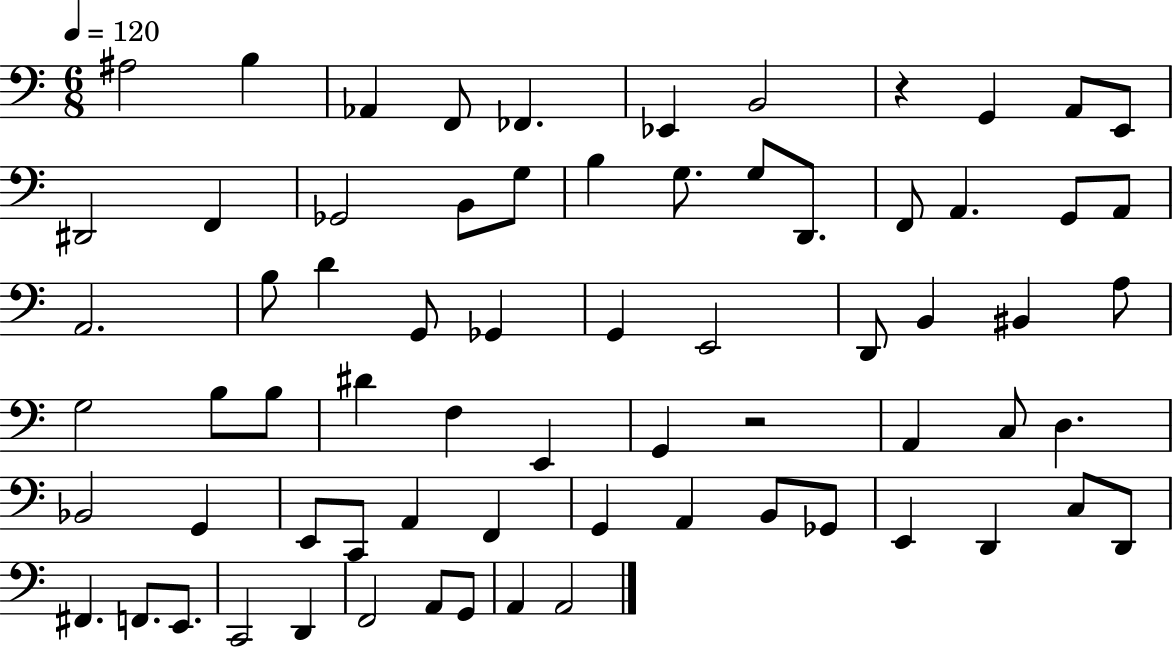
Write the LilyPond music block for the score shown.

{
  \clef bass
  \numericTimeSignature
  \time 6/8
  \key c \major
  \tempo 4 = 120
  ais2 b4 | aes,4 f,8 fes,4. | ees,4 b,2 | r4 g,4 a,8 e,8 | \break dis,2 f,4 | ges,2 b,8 g8 | b4 g8. g8 d,8. | f,8 a,4. g,8 a,8 | \break a,2. | b8 d'4 g,8 ges,4 | g,4 e,2 | d,8 b,4 bis,4 a8 | \break g2 b8 b8 | dis'4 f4 e,4 | g,4 r2 | a,4 c8 d4. | \break bes,2 g,4 | e,8 c,8 a,4 f,4 | g,4 a,4 b,8 ges,8 | e,4 d,4 c8 d,8 | \break fis,4. f,8. e,8. | c,2 d,4 | f,2 a,8 g,8 | a,4 a,2 | \break \bar "|."
}